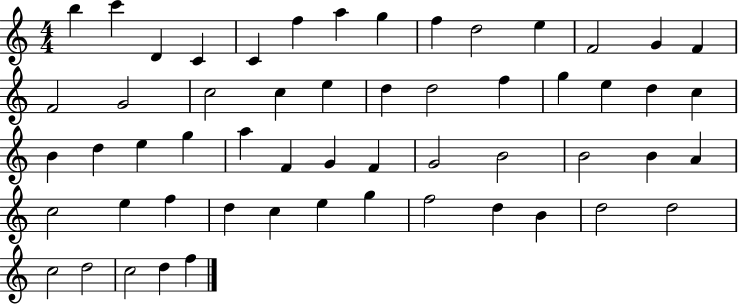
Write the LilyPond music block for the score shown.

{
  \clef treble
  \numericTimeSignature
  \time 4/4
  \key c \major
  b''4 c'''4 d'4 c'4 | c'4 f''4 a''4 g''4 | f''4 d''2 e''4 | f'2 g'4 f'4 | \break f'2 g'2 | c''2 c''4 e''4 | d''4 d''2 f''4 | g''4 e''4 d''4 c''4 | \break b'4 d''4 e''4 g''4 | a''4 f'4 g'4 f'4 | g'2 b'2 | b'2 b'4 a'4 | \break c''2 e''4 f''4 | d''4 c''4 e''4 g''4 | f''2 d''4 b'4 | d''2 d''2 | \break c''2 d''2 | c''2 d''4 f''4 | \bar "|."
}